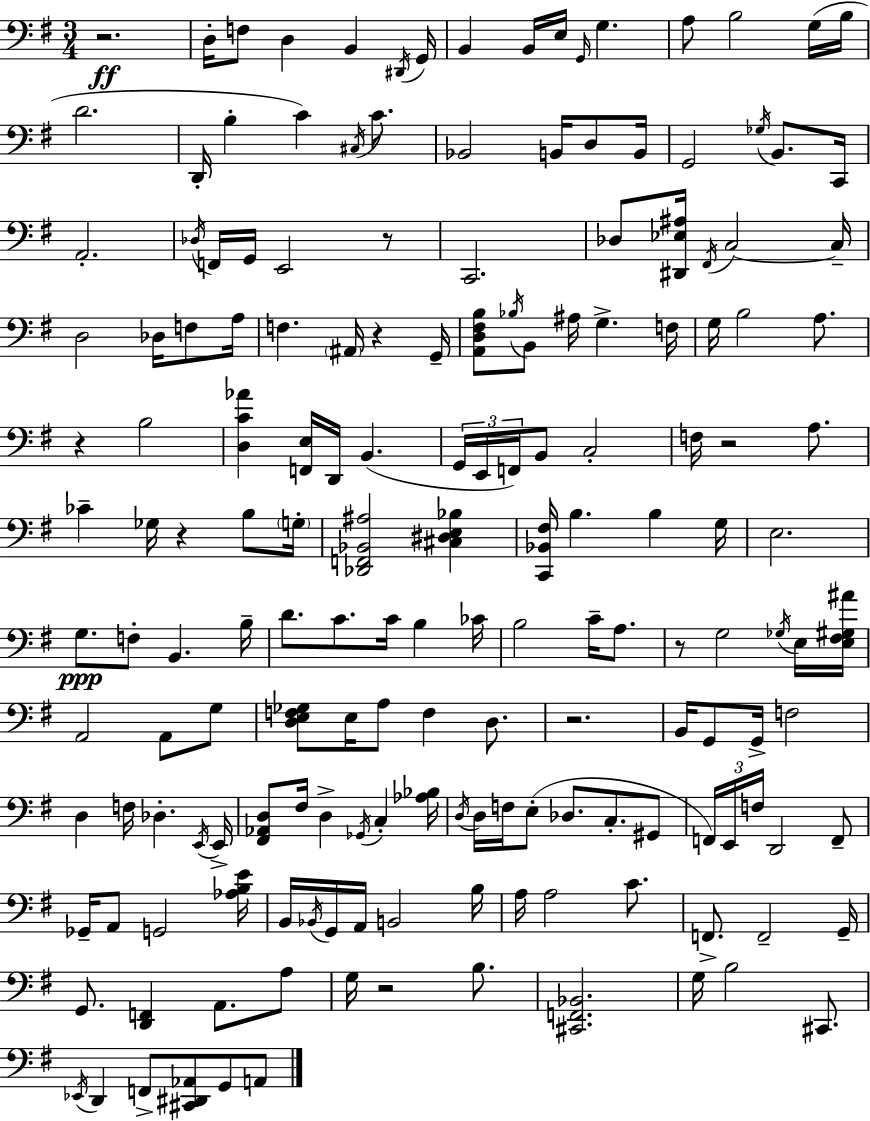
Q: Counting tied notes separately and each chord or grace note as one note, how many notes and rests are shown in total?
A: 171